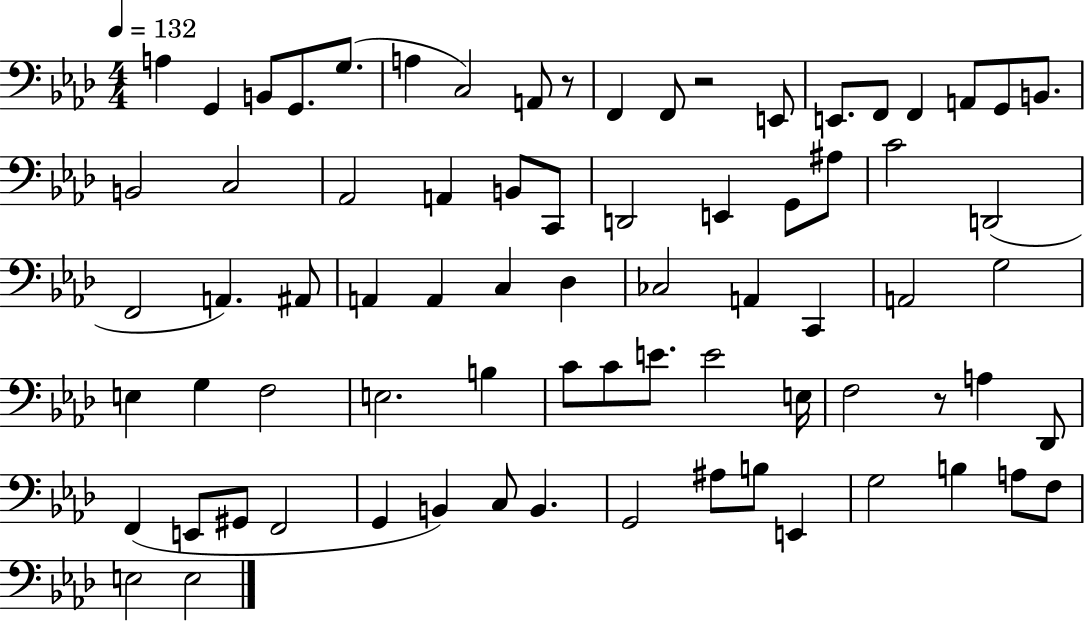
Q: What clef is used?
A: bass